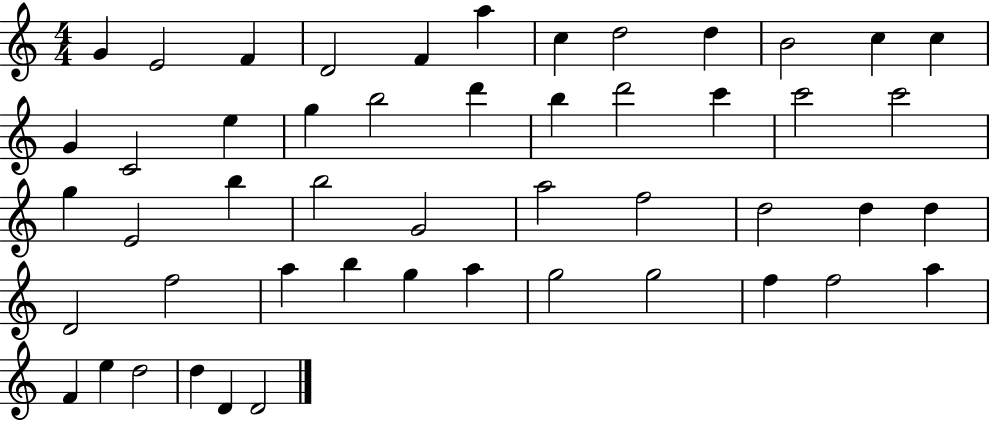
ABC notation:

X:1
T:
M:4/4
L:1/8
K:C
G2 E4 F2 | D4 F2 a2 | c2 d4 d2 | B4 c2 c2 |
G2 C4 e2 | g2 b4 d'2 | b2 d'4 c'2 | c'4 c'4 |
g2 E4 b2 | b4 G4 | a4 f4 | d4 d2 d2 |
D4 f4 | a2 b2 g2 a2 | g4 g4 | f2 f4 a2 |
F2 e2 d4 | d2 D2 D4 |]